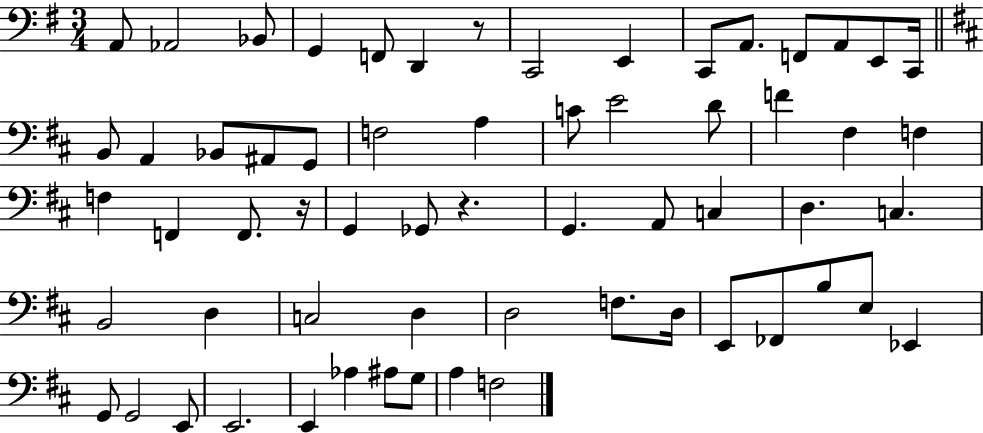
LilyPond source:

{
  \clef bass
  \numericTimeSignature
  \time 3/4
  \key g \major
  a,8 aes,2 bes,8 | g,4 f,8 d,4 r8 | c,2 e,4 | c,8 a,8. f,8 a,8 e,8 c,16 | \break \bar "||" \break \key d \major b,8 a,4 bes,8 ais,8 g,8 | f2 a4 | c'8 e'2 d'8 | f'4 fis4 f4 | \break f4 f,4 f,8. r16 | g,4 ges,8 r4. | g,4. a,8 c4 | d4. c4. | \break b,2 d4 | c2 d4 | d2 f8. d16 | e,8 fes,8 b8 e8 ees,4 | \break g,8 g,2 e,8 | e,2. | e,4 aes4 ais8 g8 | a4 f2 | \break \bar "|."
}